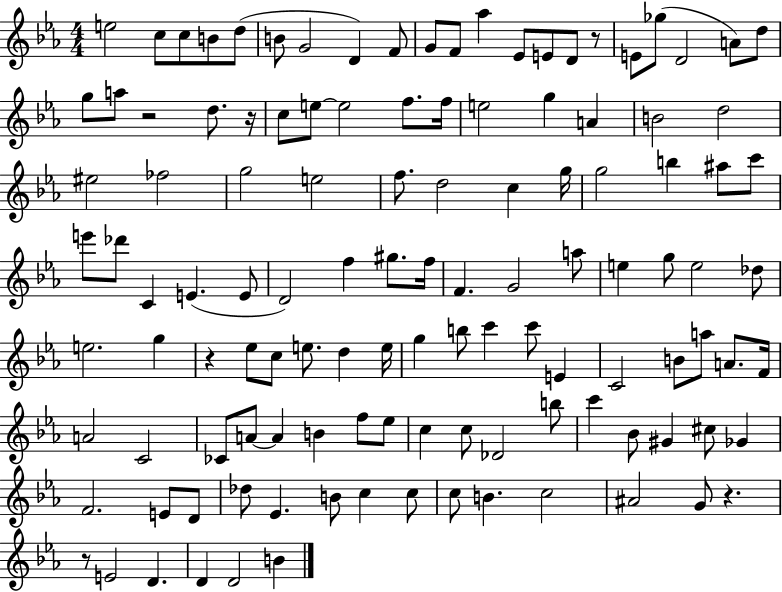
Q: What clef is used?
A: treble